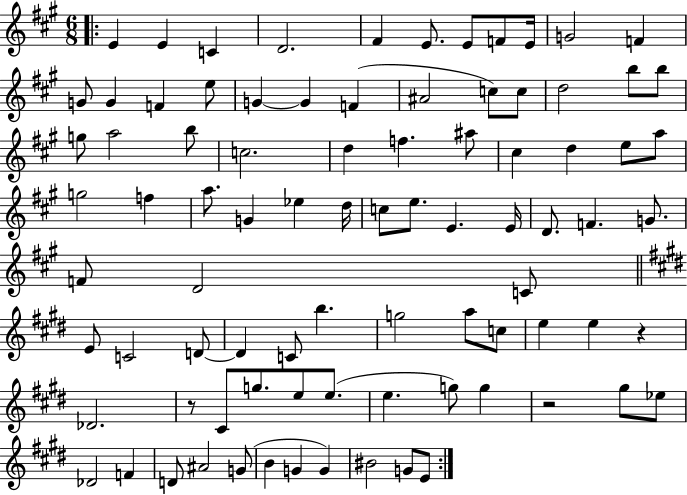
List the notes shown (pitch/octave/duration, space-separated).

E4/q E4/q C4/q D4/h. F#4/q E4/e. E4/e F4/e E4/s G4/h F4/q G4/e G4/q F4/q E5/e G4/q G4/q F4/q A#4/h C5/e C5/e D5/h B5/e B5/e G5/e A5/h B5/e C5/h. D5/q F5/q. A#5/e C#5/q D5/q E5/e A5/e G5/h F5/q A5/e. G4/q Eb5/q D5/s C5/e E5/e. E4/q. E4/s D4/e. F4/q. G4/e. F4/e D4/h C4/e E4/e C4/h D4/e D4/q C4/e B5/q. G5/h A5/e C5/e E5/q E5/q R/q Db4/h. R/e C#4/e G5/e. E5/e E5/e. E5/q. G5/e G5/q R/h G#5/e Eb5/e Db4/h F4/q D4/e A#4/h G4/e B4/q G4/q G4/q B#4/h G4/e E4/e